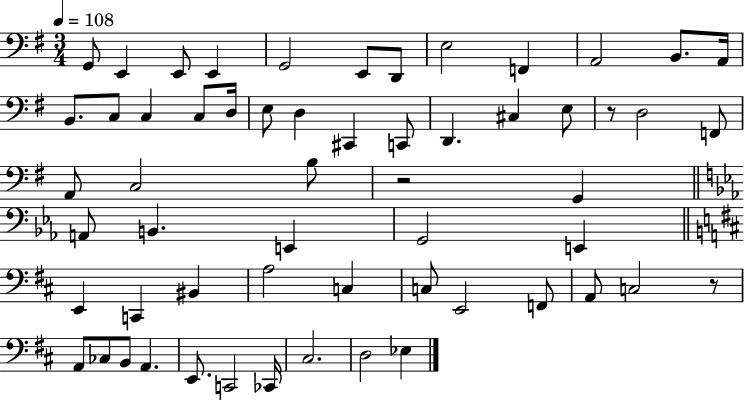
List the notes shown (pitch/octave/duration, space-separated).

G2/e E2/q E2/e E2/q G2/h E2/e D2/e E3/h F2/q A2/h B2/e. A2/s B2/e. C3/e C3/q C3/e D3/s E3/e D3/q C#2/q C2/e D2/q. C#3/q E3/e R/e D3/h F2/e A2/e C3/h B3/e R/h G2/q A2/e B2/q. E2/q G2/h E2/q E2/q C2/q B#2/q A3/h C3/q C3/e E2/h F2/e A2/e C3/h R/e A2/e Cb3/e B2/e A2/q. E2/e. C2/h Cb2/s C#3/h. D3/h Eb3/q